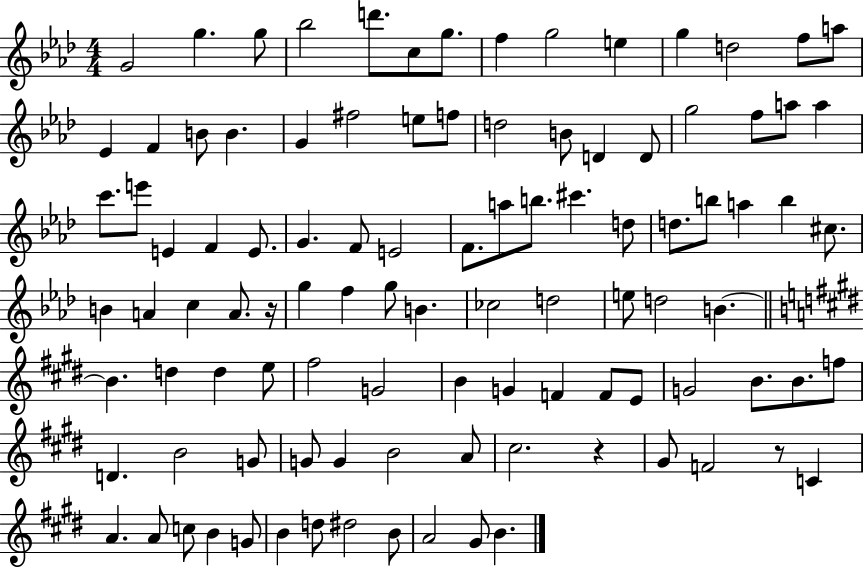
{
  \clef treble
  \numericTimeSignature
  \time 4/4
  \key aes \major
  g'2 g''4. g''8 | bes''2 d'''8. c''8 g''8. | f''4 g''2 e''4 | g''4 d''2 f''8 a''8 | \break ees'4 f'4 b'8 b'4. | g'4 fis''2 e''8 f''8 | d''2 b'8 d'4 d'8 | g''2 f''8 a''8 a''4 | \break c'''8. e'''8 e'4 f'4 e'8. | g'4. f'8 e'2 | f'8. a''8 b''8. cis'''4. d''8 | d''8. b''8 a''4 b''4 cis''8. | \break b'4 a'4 c''4 a'8. r16 | g''4 f''4 g''8 b'4. | ces''2 d''2 | e''8 d''2 b'4.~ | \break \bar "||" \break \key e \major b'4. d''4 d''4 e''8 | fis''2 g'2 | b'4 g'4 f'4 f'8 e'8 | g'2 b'8. b'8. f''8 | \break d'4. b'2 g'8 | g'8 g'4 b'2 a'8 | cis''2. r4 | gis'8 f'2 r8 c'4 | \break a'4. a'8 c''8 b'4 g'8 | b'4 d''8 dis''2 b'8 | a'2 gis'8 b'4. | \bar "|."
}